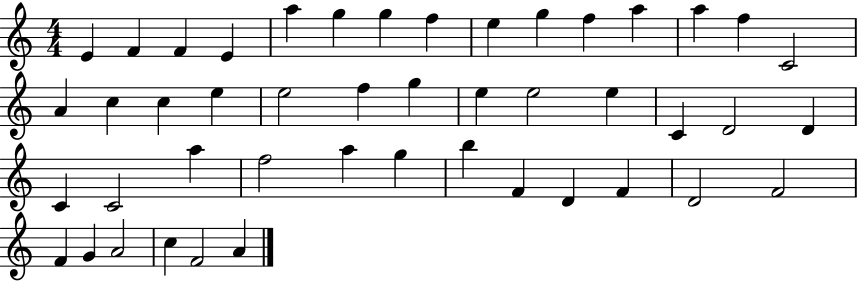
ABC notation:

X:1
T:
M:4/4
L:1/8
K:C
E2 F2 F2 E2 | a2 g2 g2 f2 | e2 g2 f2 a2 | a2 f2 C4 |
A2 c2 c2 e2 | e4 f2 g2 | e2 e4 e2 | C2 D4 D2 |
C2 C4 a2 | f4 a2 g2 | b2 F2 D2 F2 | D4 F4 |
F2 G2 A4 | c2 F4 A2 |]